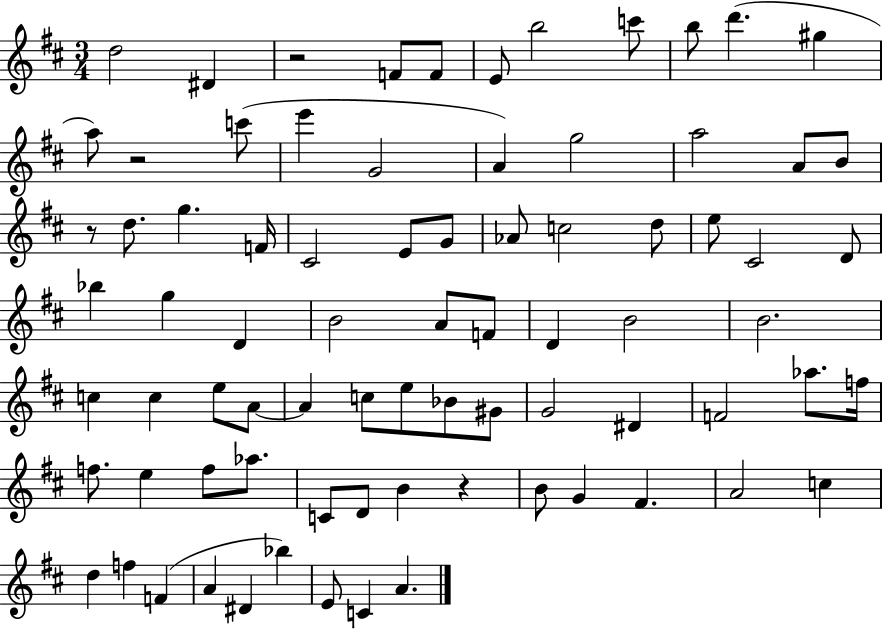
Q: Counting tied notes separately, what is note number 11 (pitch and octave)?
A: A5